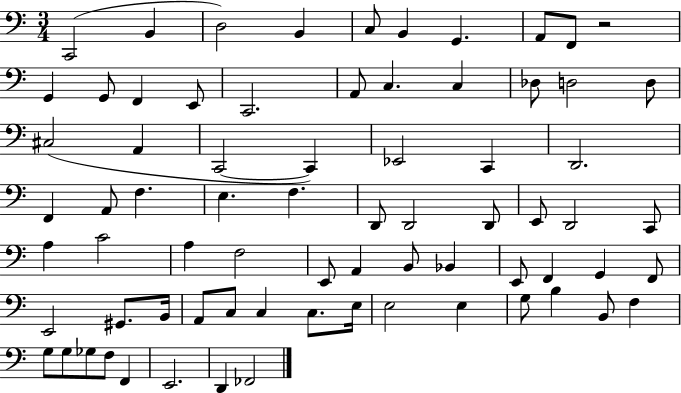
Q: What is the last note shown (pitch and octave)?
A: Fb2